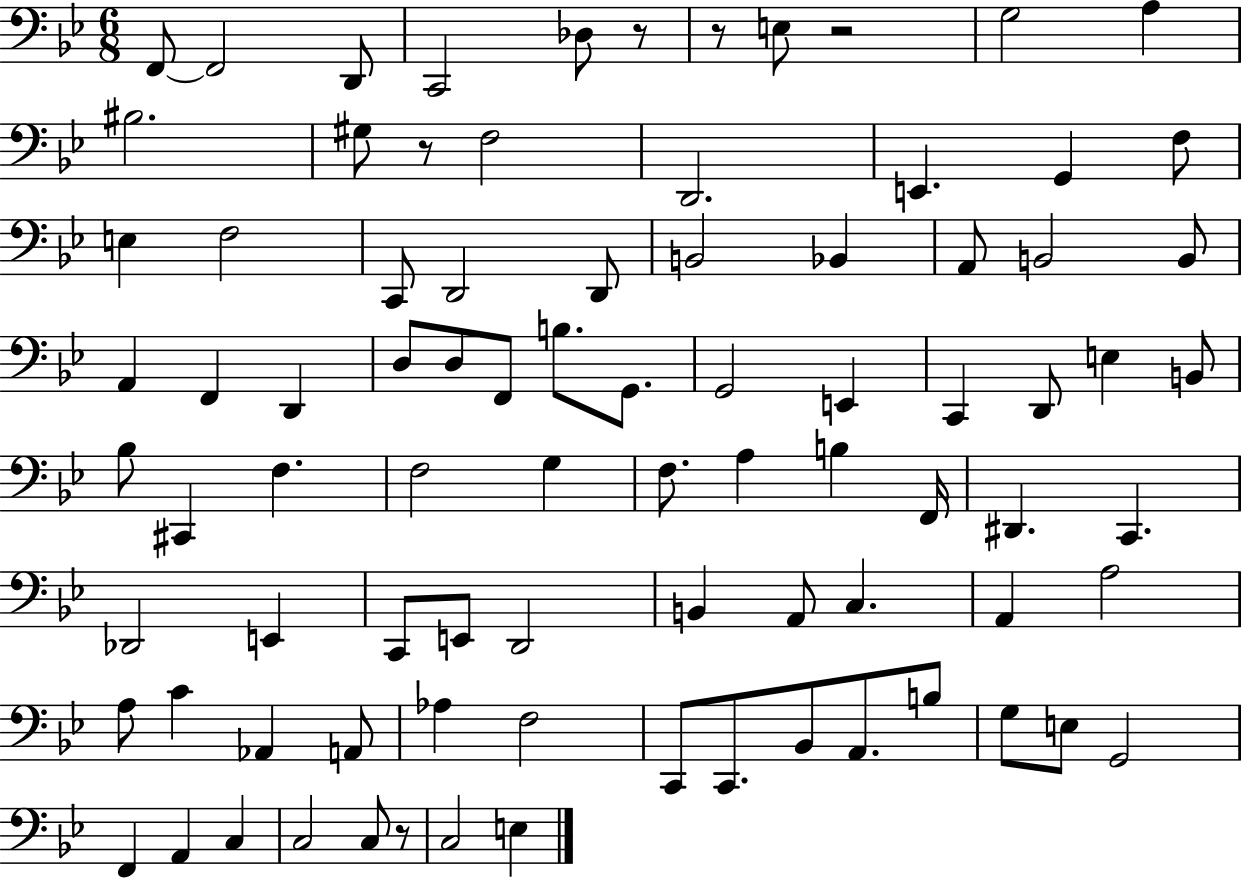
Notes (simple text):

F2/e F2/h D2/e C2/h Db3/e R/e R/e E3/e R/h G3/h A3/q B#3/h. G#3/e R/e F3/h D2/h. E2/q. G2/q F3/e E3/q F3/h C2/e D2/h D2/e B2/h Bb2/q A2/e B2/h B2/e A2/q F2/q D2/q D3/e D3/e F2/e B3/e. G2/e. G2/h E2/q C2/q D2/e E3/q B2/e Bb3/e C#2/q F3/q. F3/h G3/q F3/e. A3/q B3/q F2/s D#2/q. C2/q. Db2/h E2/q C2/e E2/e D2/h B2/q A2/e C3/q. A2/q A3/h A3/e C4/q Ab2/q A2/e Ab3/q F3/h C2/e C2/e. Bb2/e A2/e. B3/e G3/e E3/e G2/h F2/q A2/q C3/q C3/h C3/e R/e C3/h E3/q